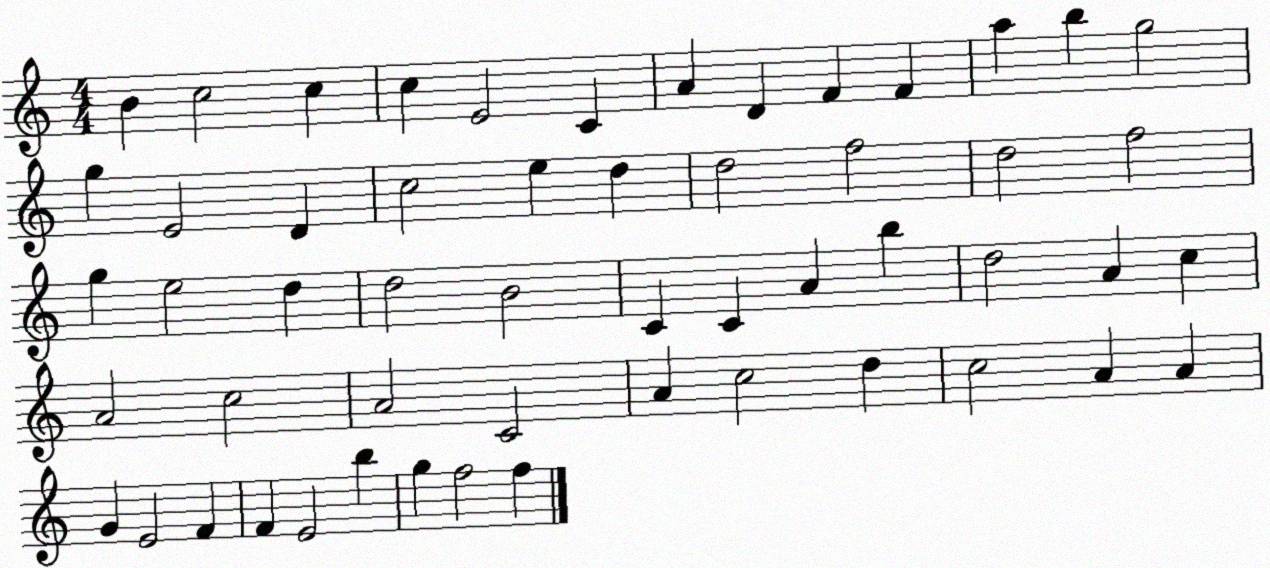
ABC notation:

X:1
T:
M:4/4
L:1/8
K:C
B2 c4 c2 | c2 E4 C2 | A2 D2 F2 F2 | a2 b2 g4 |
g2 E4 D2 | c4 e2 d2 | d4 f4 | d4 f4 |
g2 e4 d2 | d4 B4 | C2 C2 A2 b2 | d4 A2 c2 |
A4 c4 | A4 C4 | A2 c4 d2 | c4 A2 A2 |
G2 E4 F2 | F2 E4 b2 | g2 f4 f2 |]